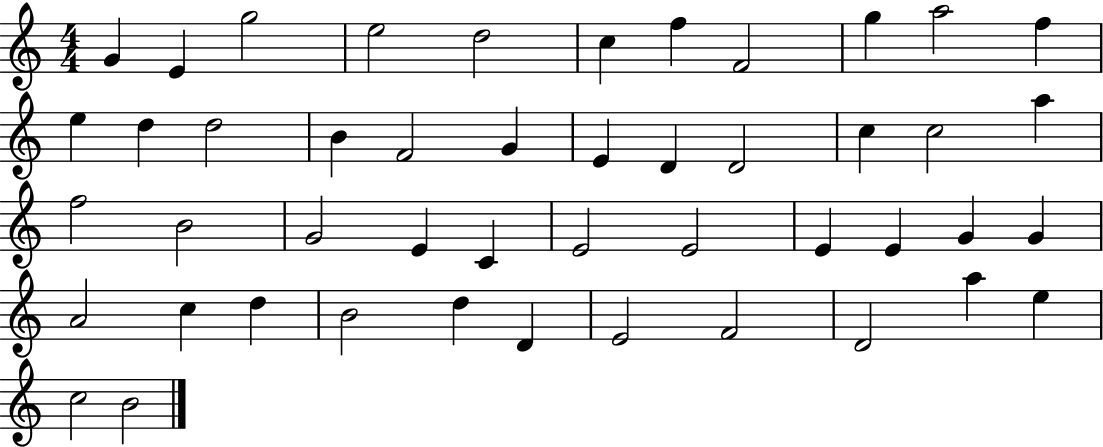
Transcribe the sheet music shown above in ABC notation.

X:1
T:
M:4/4
L:1/8
K:C
G2 E2 g4 | e4 d4 | c2 f2 F4 | g2 a4 f2 |
e2 d2 d4 | B2 F4 G2 | E2 D2 D4 | c2 c4 a2 |
f4 B4 | G4 E2 C2 | E4 E4 | E2 E2 G2 G2 |
A4 c2 d2 | B4 d2 D2 | E4 F4 | D4 a2 e2 |
c4 B4 |]